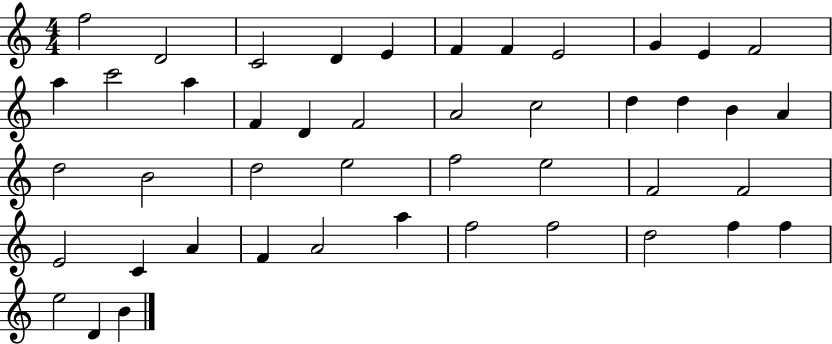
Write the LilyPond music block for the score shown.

{
  \clef treble
  \numericTimeSignature
  \time 4/4
  \key c \major
  f''2 d'2 | c'2 d'4 e'4 | f'4 f'4 e'2 | g'4 e'4 f'2 | \break a''4 c'''2 a''4 | f'4 d'4 f'2 | a'2 c''2 | d''4 d''4 b'4 a'4 | \break d''2 b'2 | d''2 e''2 | f''2 e''2 | f'2 f'2 | \break e'2 c'4 a'4 | f'4 a'2 a''4 | f''2 f''2 | d''2 f''4 f''4 | \break e''2 d'4 b'4 | \bar "|."
}